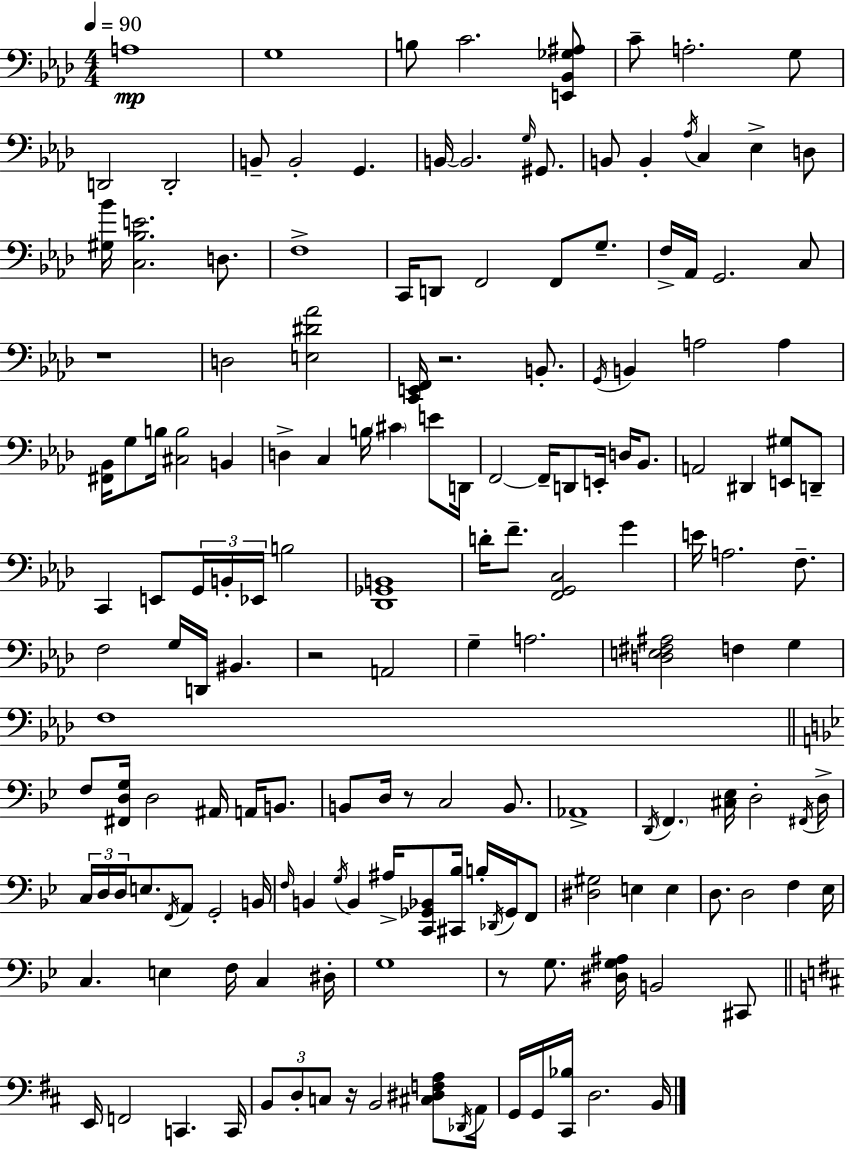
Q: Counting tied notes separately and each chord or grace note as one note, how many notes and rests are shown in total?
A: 165